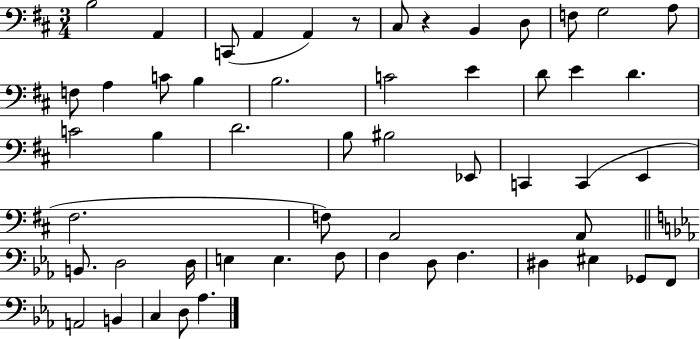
B3/h A2/q C2/e A2/q A2/q R/e C#3/e R/q B2/q D3/e F3/e G3/h A3/e F3/e A3/q C4/e B3/q B3/h. C4/h E4/q D4/e E4/q D4/q. C4/h B3/q D4/h. B3/e B#3/h Eb2/e C2/q C2/q E2/q F#3/h. F3/e A2/h A2/e B2/e. D3/h D3/s E3/q E3/q. F3/e F3/q D3/e F3/q. D#3/q E#3/q Gb2/e F2/e A2/h B2/q C3/q D3/e Ab3/q.